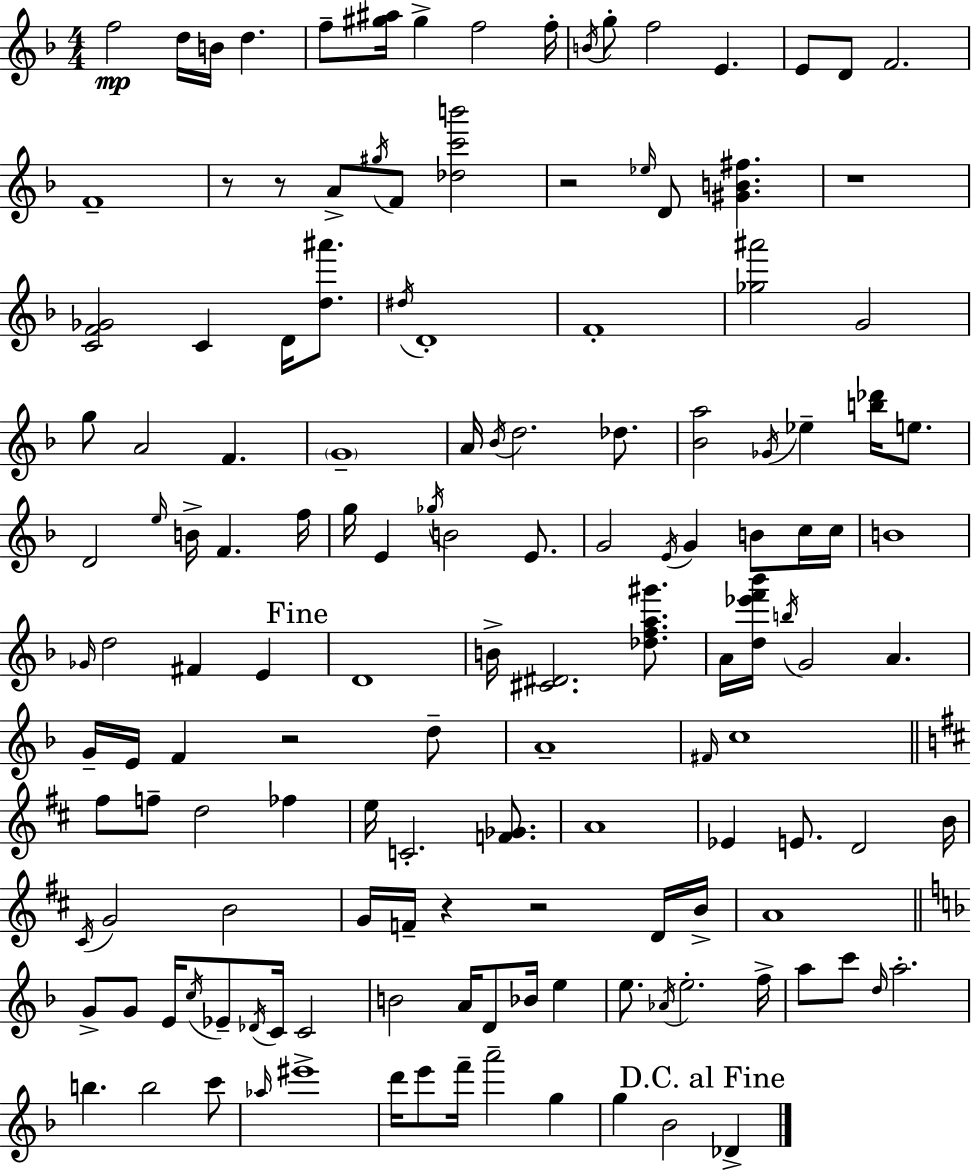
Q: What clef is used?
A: treble